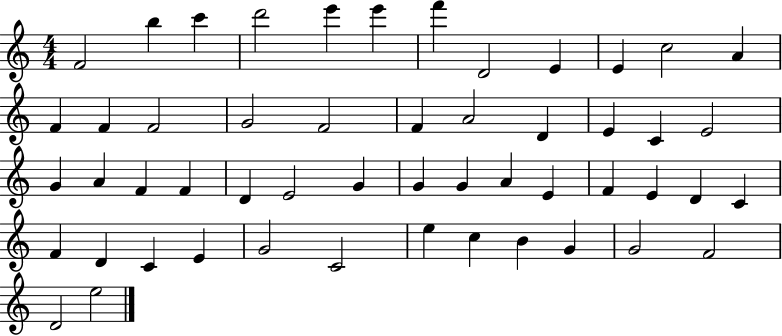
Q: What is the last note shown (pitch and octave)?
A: E5